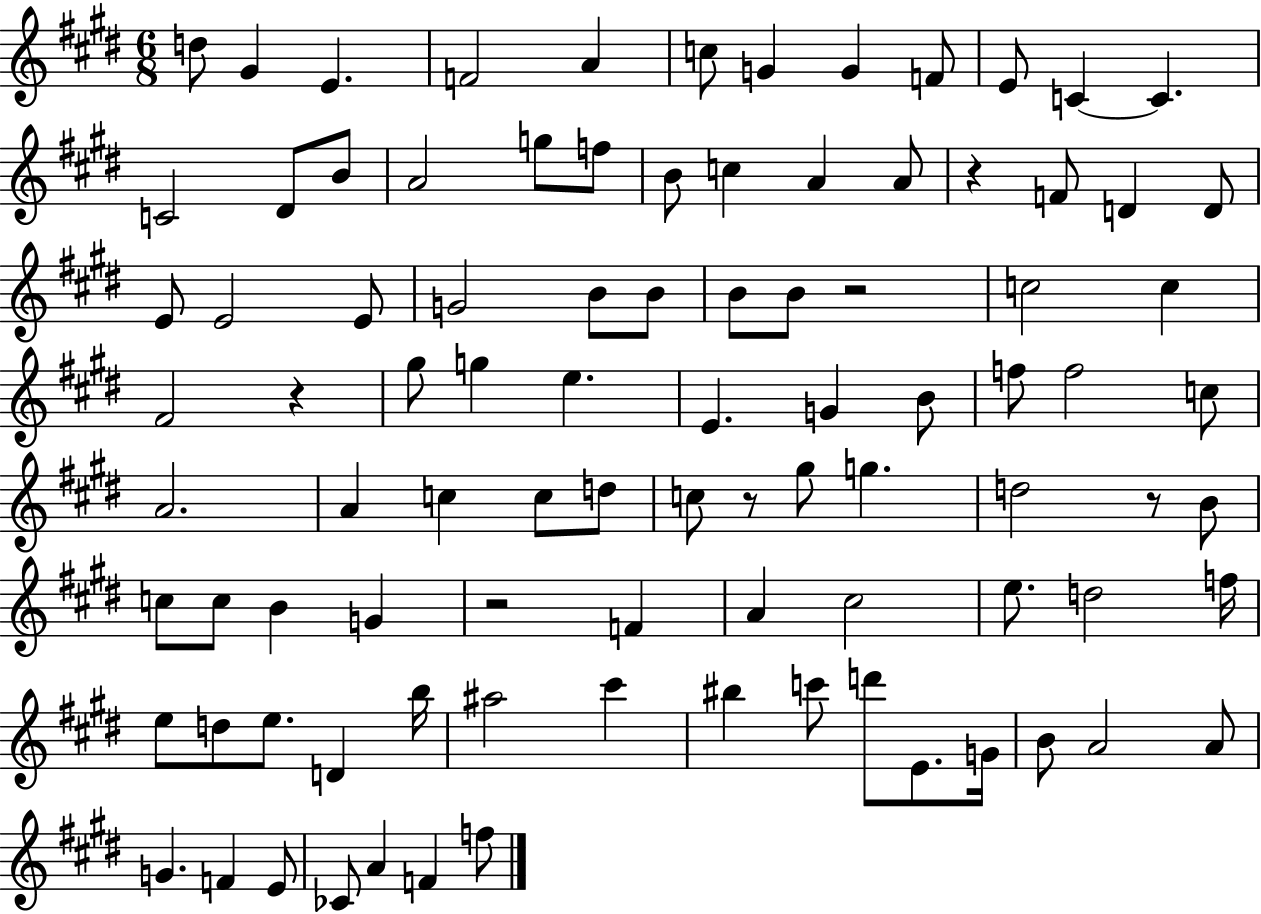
D5/e G#4/q E4/q. F4/h A4/q C5/e G4/q G4/q F4/e E4/e C4/q C4/q. C4/h D#4/e B4/e A4/h G5/e F5/e B4/e C5/q A4/q A4/e R/q F4/e D4/q D4/e E4/e E4/h E4/e G4/h B4/e B4/e B4/e B4/e R/h C5/h C5/q F#4/h R/q G#5/e G5/q E5/q. E4/q. G4/q B4/e F5/e F5/h C5/e A4/h. A4/q C5/q C5/e D5/e C5/e R/e G#5/e G5/q. D5/h R/e B4/e C5/e C5/e B4/q G4/q R/h F4/q A4/q C#5/h E5/e. D5/h F5/s E5/e D5/e E5/e. D4/q B5/s A#5/h C#6/q B#5/q C6/e D6/e E4/e. G4/s B4/e A4/h A4/e G4/q. F4/q E4/e Cb4/e A4/q F4/q F5/e